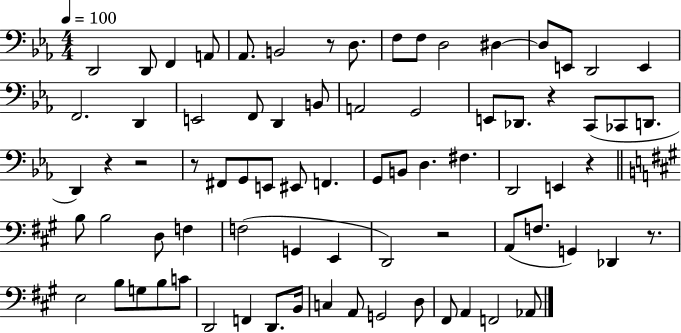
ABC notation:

X:1
T:
M:4/4
L:1/8
Q:1/4=100
K:Eb clef=bass
D,,4 D,, F,,2 =A,, | A,,3/2 =B,,4 z D,3/2 | F, F, D,4 ^D,2- | ^D, =E,, =D,,4 =E,,2 |
F,,6 D,,2 | =E,,4 F,, D,,2 =B,, | =A,,4 G,,4 | =E,, _D,,3/2 z2 (C,, _C,, =D,,3/2 |
D,,2) z2 z4 | z ^F,, G,, =E,, ^E,, =F,,3 | G,, =B,, D,3 ^F,3 | D,,4 =E,,2 z2 ||
K:A clef=bass
B, B,4 D, =F,2 | (=F,4 =G,,2 E,,2 | D,,4) z4 | (A,, =F,3/2 =G,,2) _D,,2 z3/2 |
E,4 B, =G, B, =C | D,,4 =F,,2 D,,3/2 B,,/2 | =C,2 A,, =G,,4 D, | F,, A,,2 =F,,4 _A,, |]